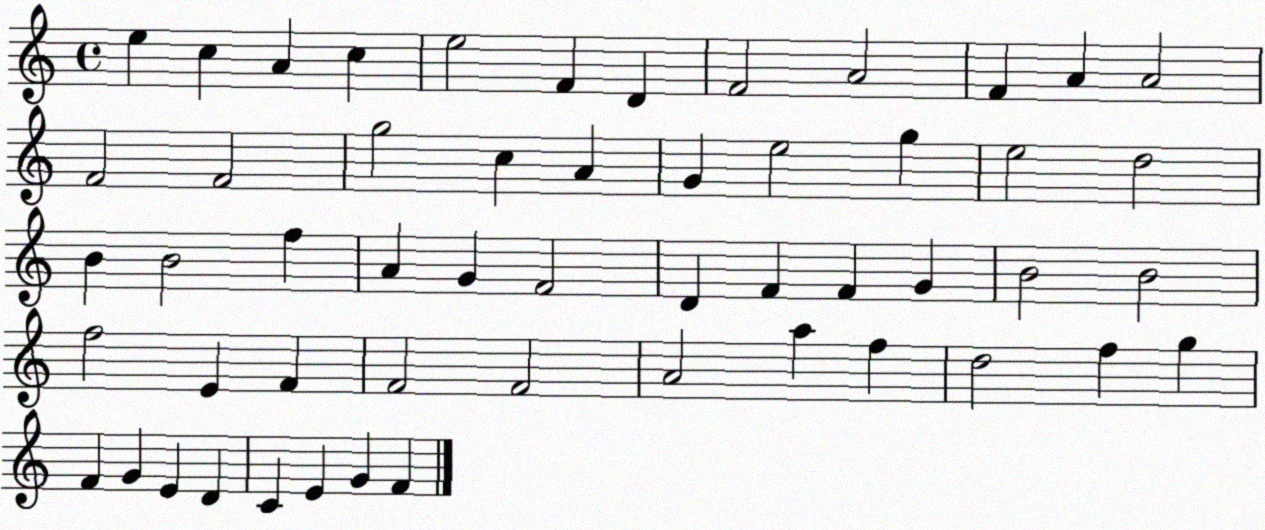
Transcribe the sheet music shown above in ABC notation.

X:1
T:
M:C
L:1/8
K:C
e2 c2 A2 c2 | e4 F2 D2 | F4 A4 | F2 A2 A4 |
F4 F4 | g4 c2 A2 | G2 e4 g2 | e4 d4 |
B2 B4 f2 | A2 G2 F4 | D2 F2 F2 G2 | B4 B4 |
f4 E2 F2 | F4 F4 | A4 a2 f2 | d4 f2 g2 |
F2 G2 E2 D2 | C2 E2 G2 F2 |]